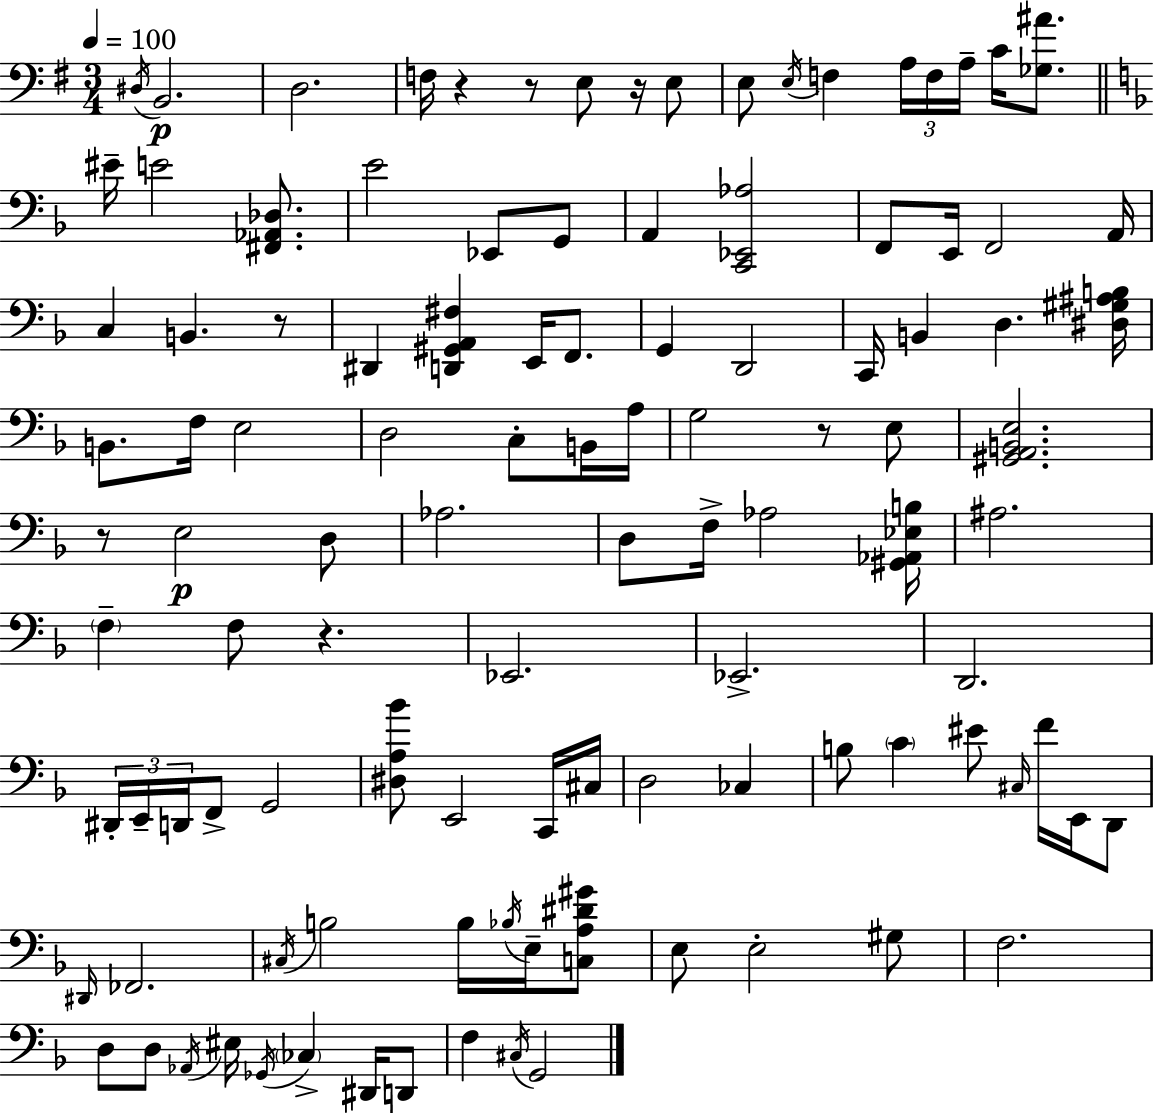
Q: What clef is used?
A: bass